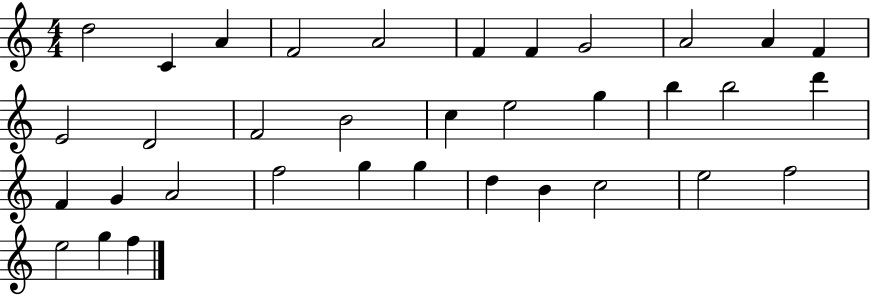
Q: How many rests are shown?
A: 0